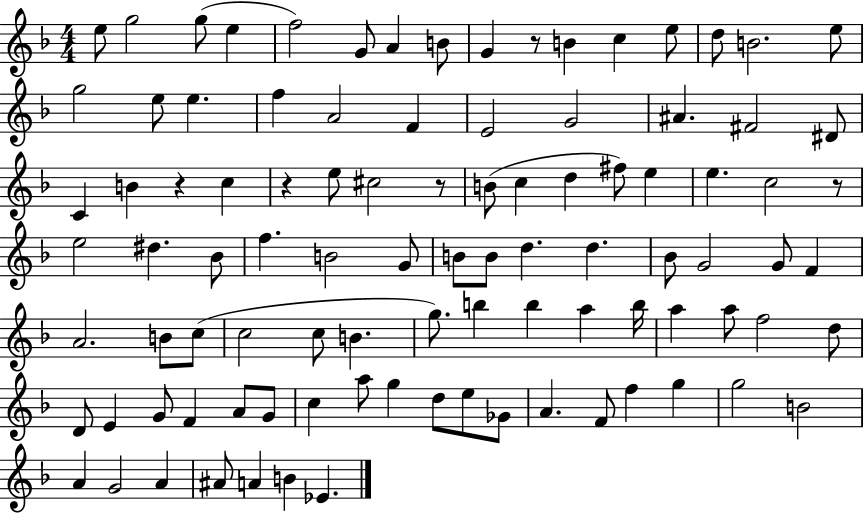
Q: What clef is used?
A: treble